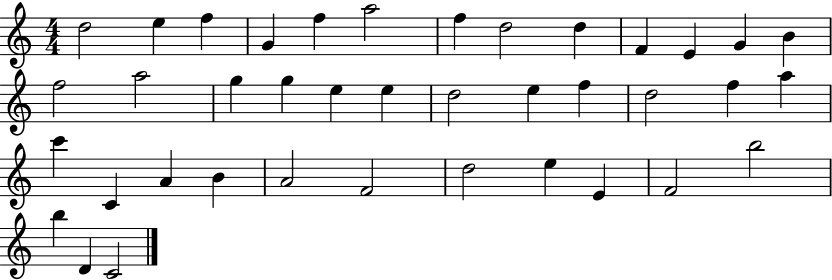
X:1
T:
M:4/4
L:1/8
K:C
d4 e2 f2 | G2 f2 a4 | f2 d4 d2 | F2 E2 G2 B2 |
f4 a4 | g2 g2 e2 e2 | d4 e2 f2 | d4 f2 a2 |
c'2 C2 A2 B2 | A4 F4 | d4 e2 E2 | F4 b4 |
b2 D2 C4 |]